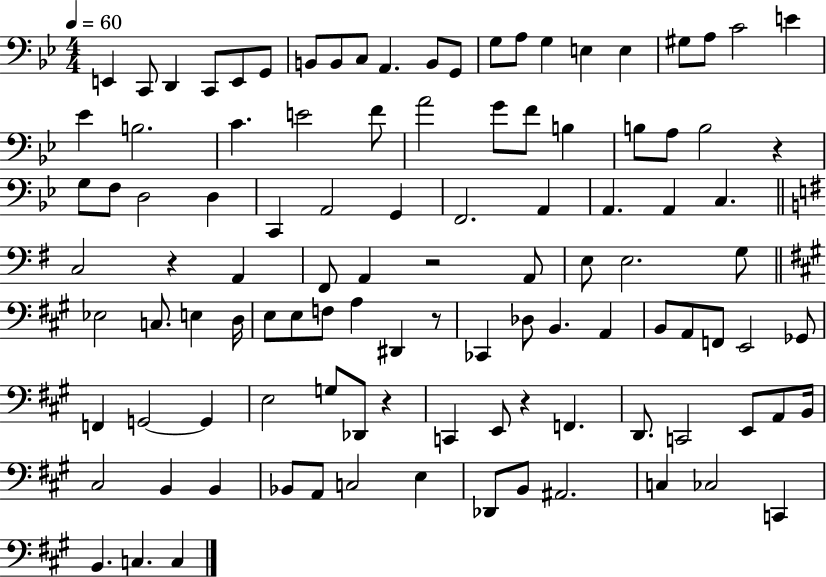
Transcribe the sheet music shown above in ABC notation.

X:1
T:
M:4/4
L:1/8
Q:1/4=60
K:Bb clef=bass
=E,,2 C,, D,,2 C,, =E,, G,, | =B,, =B,, C, A,,3 =B,, G,, | G, A, G,2 =E,2 =E,2 | ^G, A, C4 =E2 |
E2 =B,6 | C3 =E4 F | A4 G F =B,2 | =B, A, =B,4 z2 |
G, F, D,4 D,2 | C,,2 A,,4 G,,2 | F,,6 A,,2 | A,,3 A,,2 C,3 ||
K:Em clef=bass
C,4 z2 A,,2 | F,, A,,2 z4 A,, | E, E,6 G, ||
K:A clef=bass
_E,4 =C,3/2 =E,2 D,/2 | E, E, =F, A,2 ^D,,2 z | _C,,2 _D, B,,3 A,,2 | B,, A,, =F,, E,,4 _G,, |
=F,,2 =G,,4- =G,,2 | E,4 =G, _D,, z2 | =C,,2 E,, z2 =F,,3 | D,,3/2 =C,,4 E,, A,, B,,/2 |
C,4 B,,2 B,,2 | _B,, A,, =C,4 E,2 | _D,, B,, ^A,,6 | =C,2 _C,4 =C,,2 |
B,,3 =C,3 =C,2 |]